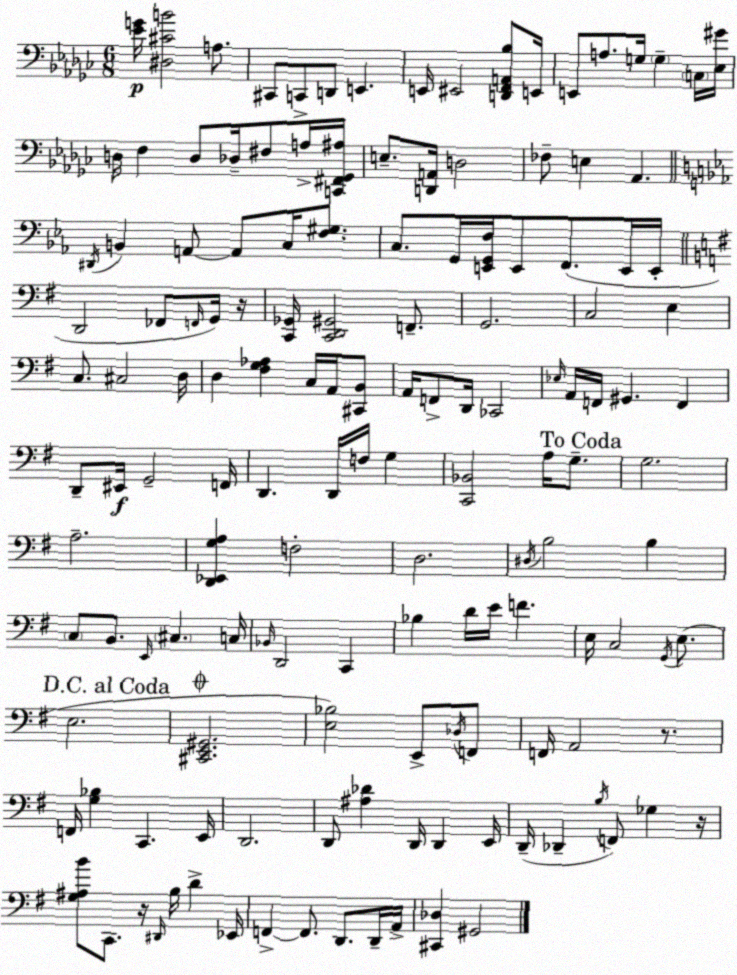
X:1
T:
M:6/8
L:1/8
K:Ebm clef=bass
!p![E=G]/2 [^D,^C=B]4 =A,3/2 | ^C,, !accent!=C,, =D,, =E,,3 | =E,,/2 ^E,,4 [=D,,F,,=A,,B,] =E,,/2 | =E,, =A,3/2 =G,/2 !tenuto!=G,2 =C,/2 [_E,^G]/2 |
=D,/2 F,2 =D, !tenuto!_D,/2 ^F, !accent!=A,/2 [=C,,^F,,G,,^A,]/2 | !tenuto!=E,3/2 [=D,,=A,,]/2 =D,4 | !tenuto!_F, =E,2 A,,3 ||
K:Eb clef=bass
{/^D,,/2} =B,,2 =A,,- =A,, C,/2 [F,^G,]3/2 | C,3/2 G,,/2 [=E,,G,,F,]/2 =E,, (F,,3/2 =E,,/2 .=E,,/2 ||
K:G clef=bass
D,,4 _F,, {=F,,/2} G,,/2) z/2 | [C,,_G,,]/2 [C,,D,,^G,,]4 !tenuto!=F,,3/2 | G,,6 | C,4 E,2 |
C,3/2 ^C,4 D,/2 | D,2 [F,G,_A,]2 C,/2 =A,,/2 [^C,,B,,] | A,,/2 !accent!=F,, D,,/2 _C,,4 | {_E,/2} A,,/2 =F,,/2 ^G,,3 =F,,2 |
!tenuto!D,, !f!^E,,/2 !tenuto!G,,4 =F,,/2 | D,,3 D,,/2 =F,/2 G,2 | [C,,_B,,]4 A,/2 !tenuto!G,3/2 "^To Coda"| G,6 |
!tenuto!A,6 | [D,,_E,,G,A,]2 .=F,4 | D,6 | {/^D,/2} B,4 B,2 |
C, B,,3/2 {E,,/2} ^C,3 =C,/2 | {_B,,/2} D,,4 C,,2 | _B,2 D/2 E/2 =F3 | E,/2 C,4 {/G,,/2} (E,3/2 |
E,6 "^D.C. al Coda"| !coda![^C,,E,,^G,,]6 | [E,_B,]4) !accent!E,, {/_D,/2} =F,, | =F,,/2 A,,4 z3/2 |
=F,,/2 [G,_B,]2 C,,3 E,,/2 | D,,6 | D,, [^A,_D]2 =D,,/2 =D,,2 E,,/2 | (!tenuto!D,,/2 !tenuto!_D,,2 {/B,/2} =F,,) _G,2 z/2 |
[G,^A,B] C,,3/2 z/2 {^D,,/2} B,/2 !accent!=D2 _E,,/2 | !accent!=F,,2- =F,,3/2 D,,3/2 !tenuto!D,,/2 !accent!A,,/2 | [^C,,_D,]2 ^G,,4 |]